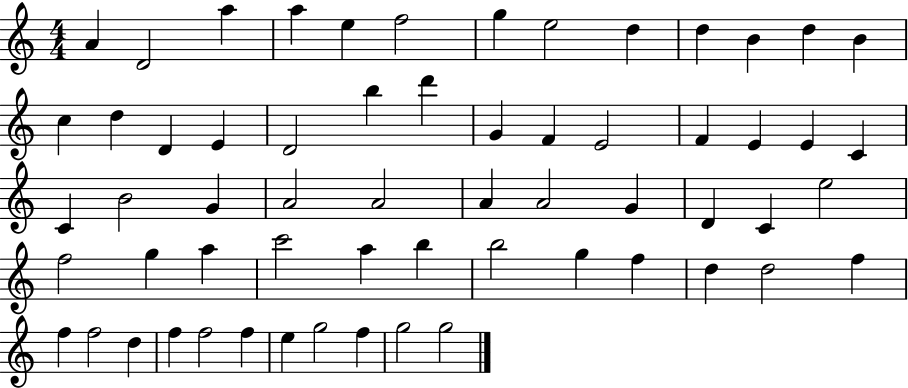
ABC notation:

X:1
T:
M:4/4
L:1/8
K:C
A2 D4 a2 | a2 e2 f4 | g2 e4 d2 | d2 B2 d2 B2 |
c2 d2 D2 E2 | D4 b2 d'2 | G2 F2 E4 | F2 E2 E2 C2 |
C2 B4 G2 | A4 A4 | A2 A4 G2 | D2 C2 e4 |
f4 g2 a2 | c'4 a2 b2 | b4 g2 f2 | d2 d4 f2 |
f2 f4 d2 | f2 f4 f2 | e2 g4 f2 | g4 g4 |]